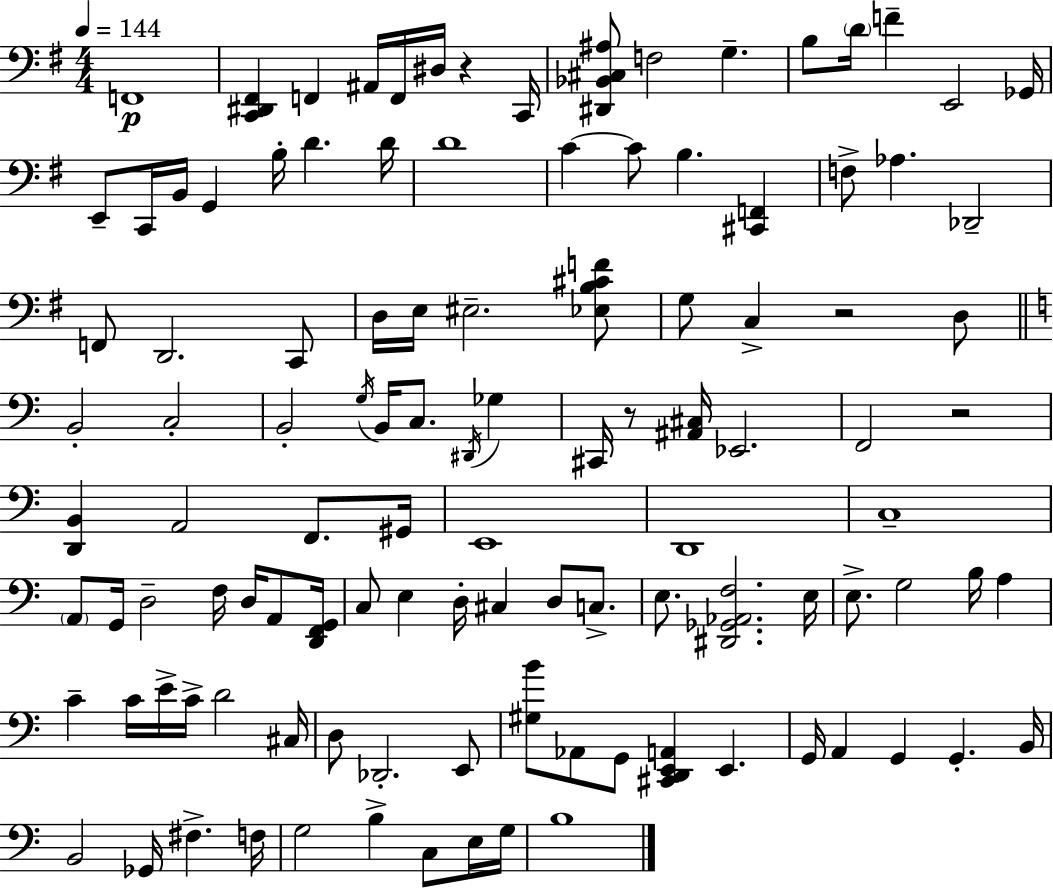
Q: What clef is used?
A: bass